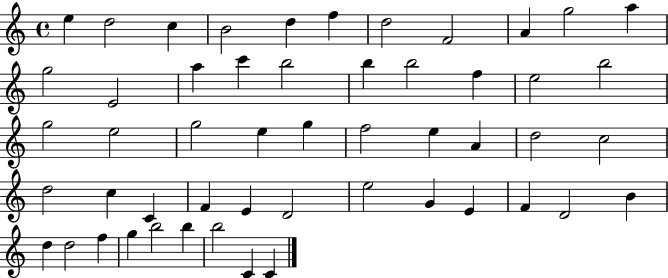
{
  \clef treble
  \time 4/4
  \defaultTimeSignature
  \key c \major
  e''4 d''2 c''4 | b'2 d''4 f''4 | d''2 f'2 | a'4 g''2 a''4 | \break g''2 e'2 | a''4 c'''4 b''2 | b''4 b''2 f''4 | e''2 b''2 | \break g''2 e''2 | g''2 e''4 g''4 | f''2 e''4 a'4 | d''2 c''2 | \break d''2 c''4 c'4 | f'4 e'4 d'2 | e''2 g'4 e'4 | f'4 d'2 b'4 | \break d''4 d''2 f''4 | g''4 b''2 b''4 | b''2 c'4 c'4 | \bar "|."
}